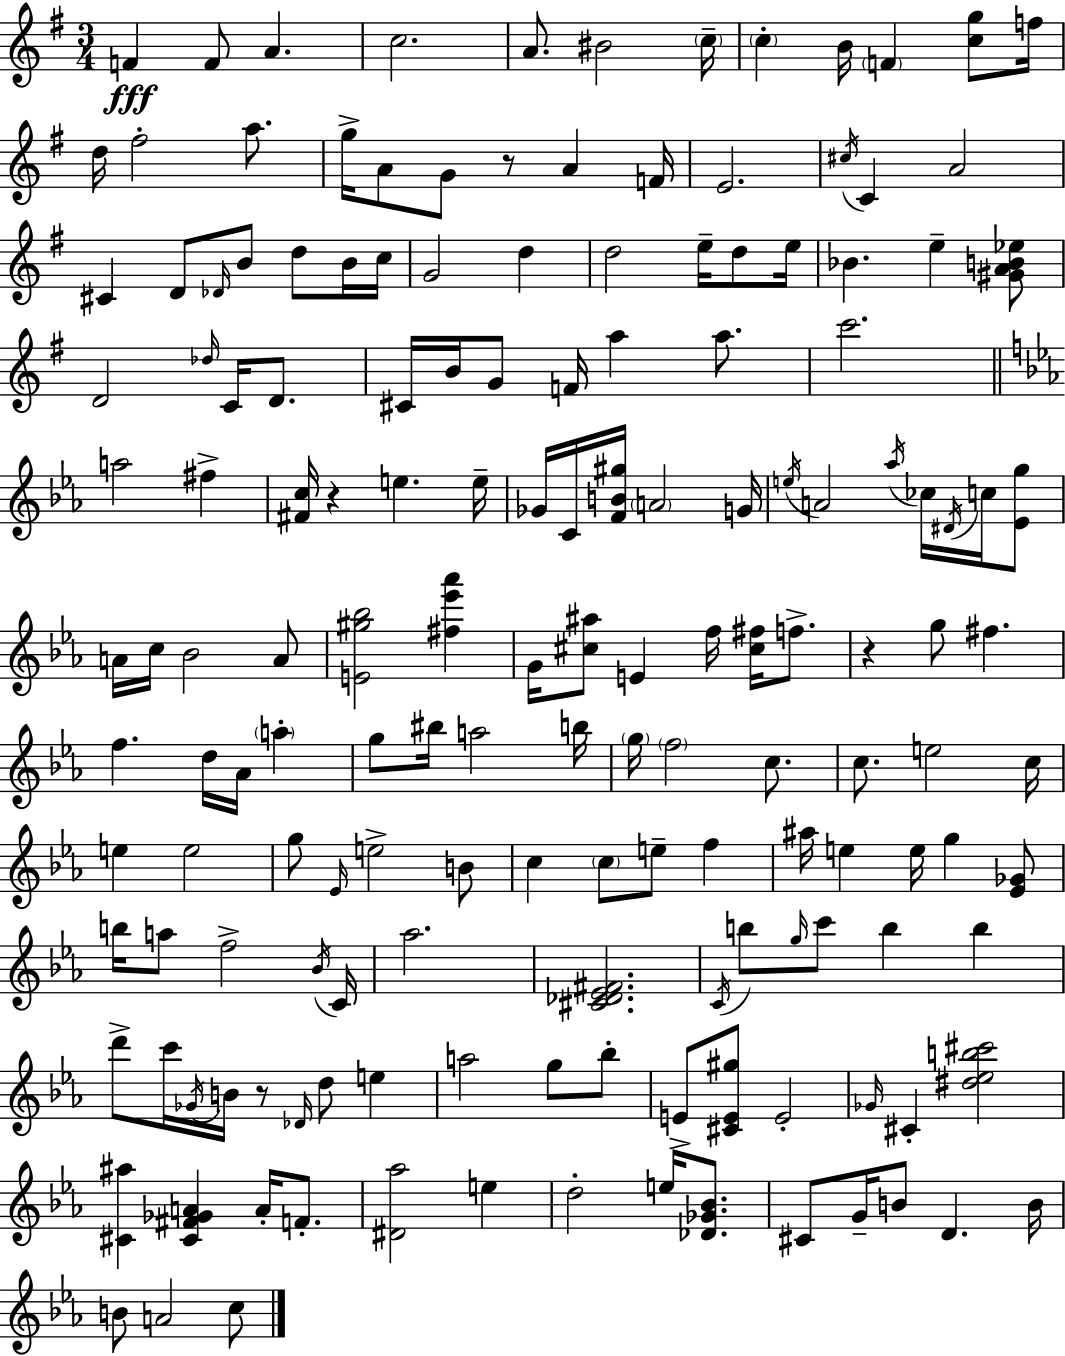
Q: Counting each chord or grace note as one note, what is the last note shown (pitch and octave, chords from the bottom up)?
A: C5